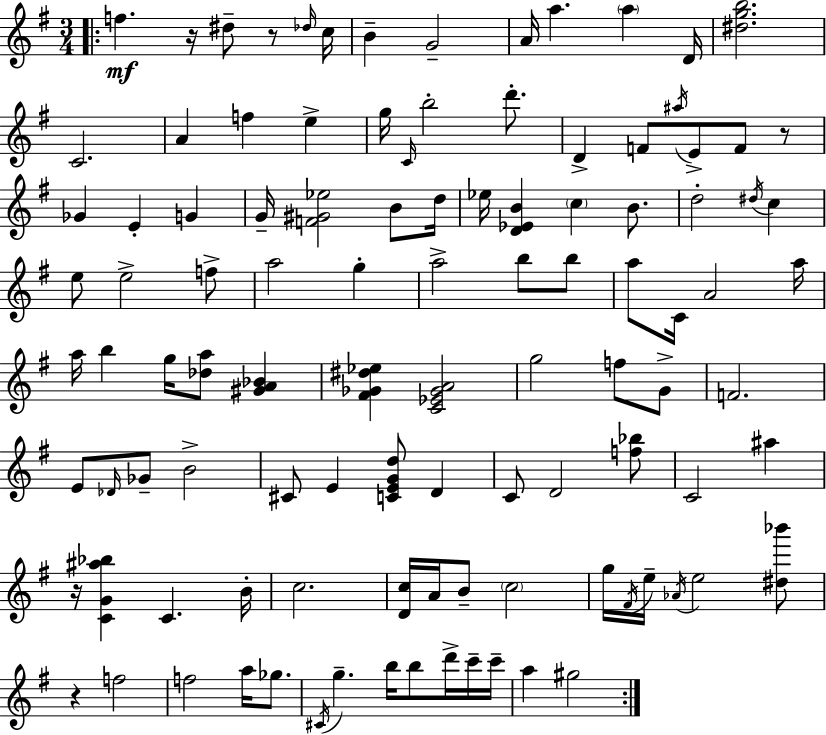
F5/q. R/s D#5/e R/e {Db5/s} C5/s B4/q G4/h A4/s A5/q. A5/q D4/s [D#5,G5,B5]/h. C4/h. A4/q F5/q E5/q G5/s {C4/s} B5/h D6/e. D4/q F4/e {A#5/s} E4/e F4/e R/e Gb4/q E4/q G4/q G4/s [F4,G#4,Eb5]/h B4/e D5/s Eb5/s [D4,Eb4,B4]/q C5/q B4/e. D5/h {D#5/s} C5/q E5/e E5/h F5/e A5/h G5/q A5/h B5/e B5/e A5/e C4/s A4/h A5/s A5/s B5/q G5/s [Db5,A5]/e [G#4,A4,Bb4]/q [F#4,Gb4,D#5,Eb5]/q [C4,Eb4,Gb4,A4]/h G5/h F5/e G4/e F4/h. E4/e {Db4/s} Gb4/e B4/h C#4/e E4/q [C4,E4,G4,D5]/e D4/q C4/e D4/h [F5,Bb5]/e C4/h A#5/q R/s [C4,G4,A#5,Bb5]/q C4/q. B4/s C5/h. [D4,C5]/s A4/s B4/e C5/h G5/s {F#4/s} E5/s {Ab4/s} E5/h [D#5,Bb6]/e R/q F5/h F5/h A5/s Gb5/e. {C#4/s} G5/q. B5/s B5/e D6/s C6/s C6/s A5/q G#5/h